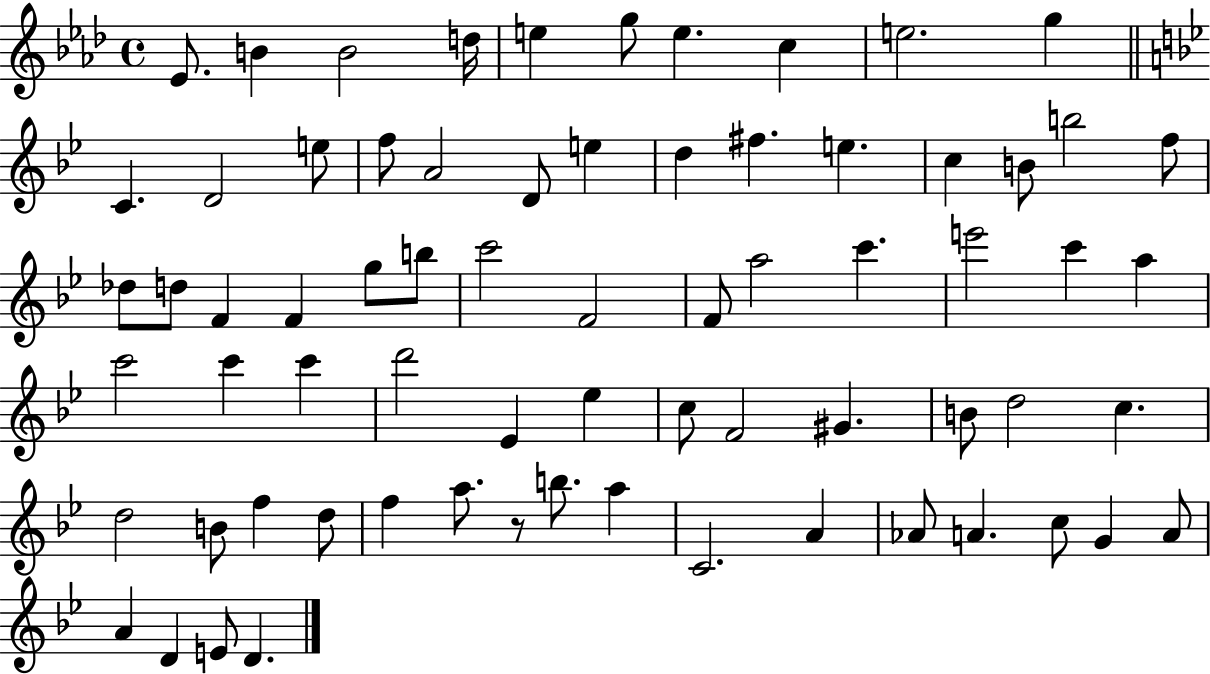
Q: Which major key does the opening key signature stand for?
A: Ab major